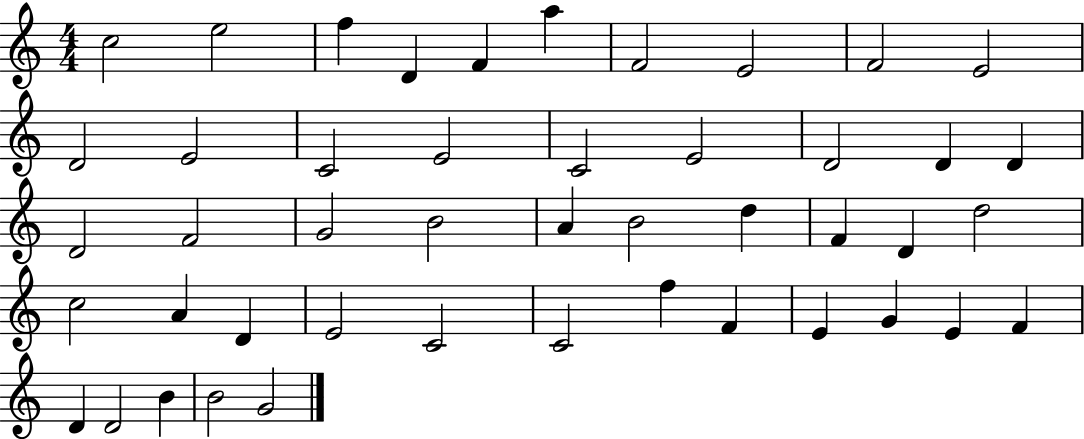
X:1
T:
M:4/4
L:1/8
K:C
c4 e4 | f2 D2 F2 a2 | F4 E4 | F4 E4 |
D4 E4 | C4 E4 | C4 E4 | D4 D2 D2 |
D4 F4 | G4 B4 | A2 B4 d2 | F2 D2 d4 |
c4 A2 D2 | E4 C4 | C4 f2 F2 | E2 G2 E2 F2 |
D2 D4 B2 | B4 G4 |]